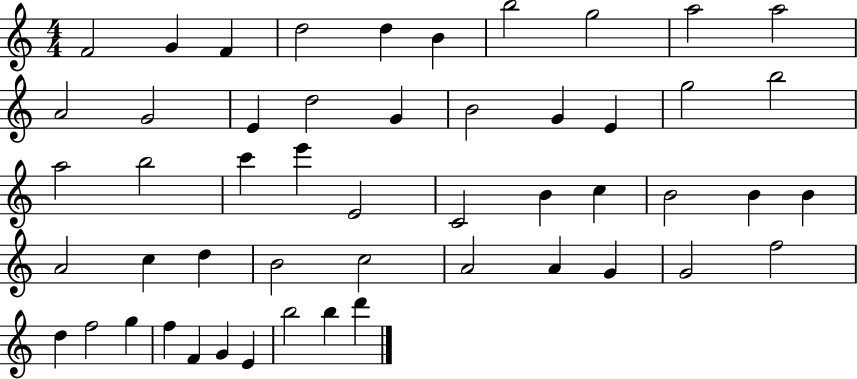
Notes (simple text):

F4/h G4/q F4/q D5/h D5/q B4/q B5/h G5/h A5/h A5/h A4/h G4/h E4/q D5/h G4/q B4/h G4/q E4/q G5/h B5/h A5/h B5/h C6/q E6/q E4/h C4/h B4/q C5/q B4/h B4/q B4/q A4/h C5/q D5/q B4/h C5/h A4/h A4/q G4/q G4/h F5/h D5/q F5/h G5/q F5/q F4/q G4/q E4/q B5/h B5/q D6/q